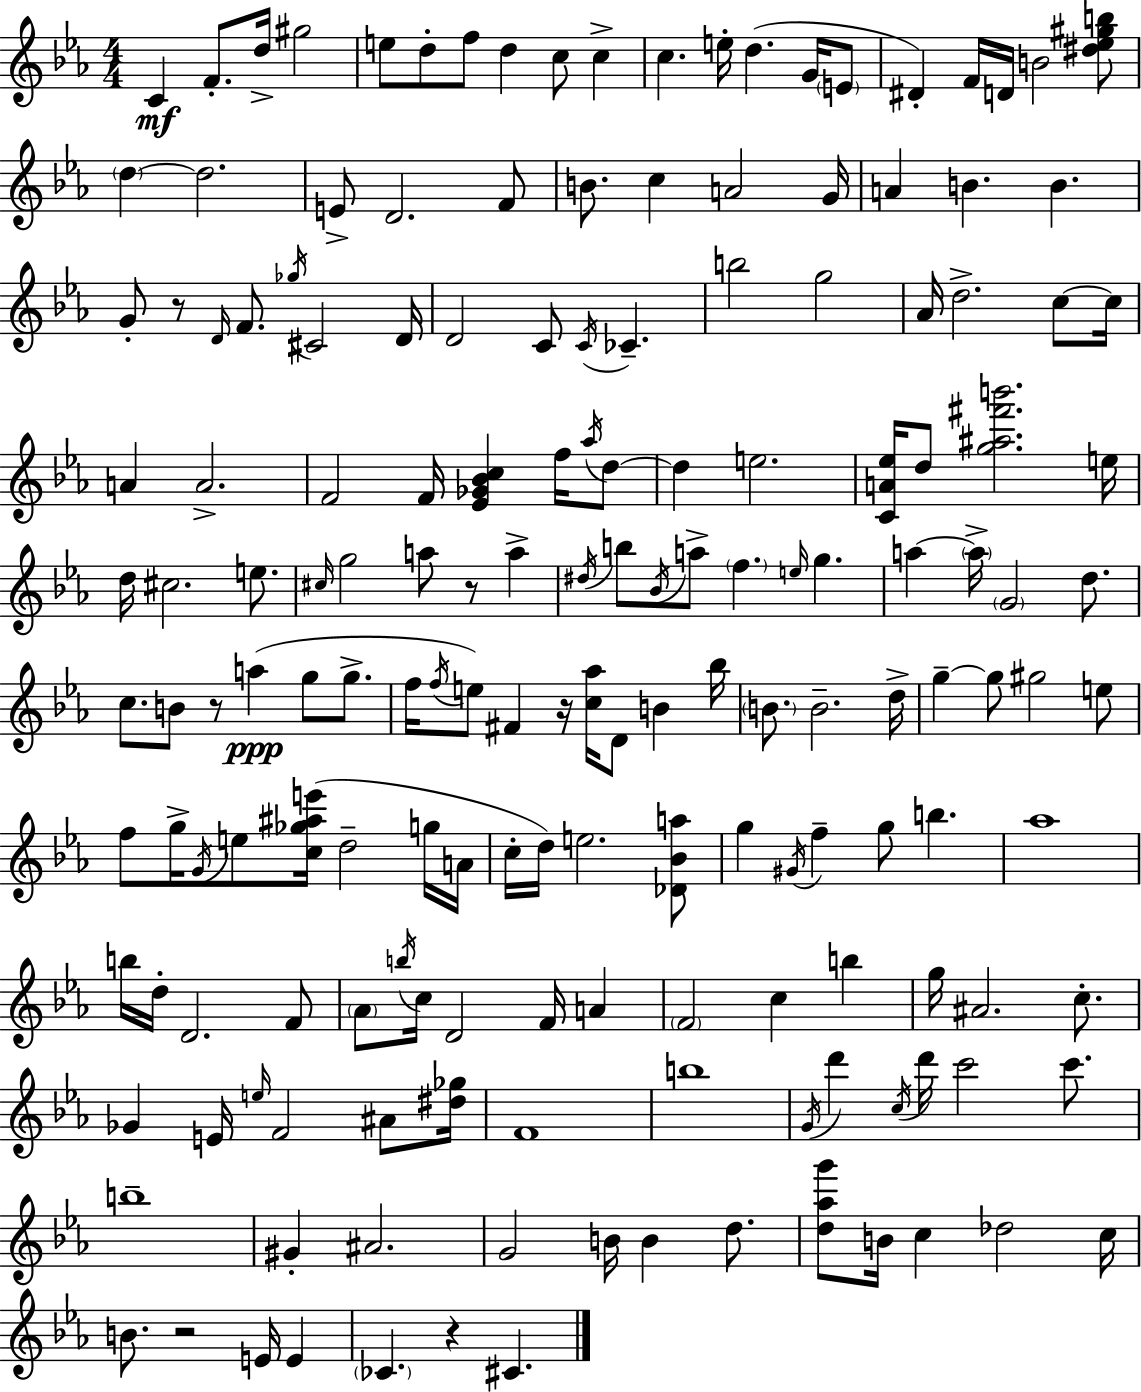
X:1
T:
M:4/4
L:1/8
K:Eb
!mf!C2 .F3/2 !accent!d/2 ^g4 | =e .d f d2 c !accent!c2 | c3 .=e/2 (d3 G/2 =E | .^D2) F/2 =D/2 =B4 [^de^g=b] |
d2- d6 | !accent!=E D6 F | =B3/2 c2 =A4 G/2 | =A2 =B3 =B3 |
.G z {D/2} F3/2 {/_g/2} ^C4 D/2 | D4 C {/C/2} !tenuto!_C3 | =b4 g4 | A/2 !accent!d6 c- c/2 |
=A2 !accent!=A6 | F4 F/2 [E_GBc]2 f/2 {/a/2} d- | d2 =e6 | [C=Ae]/2 d [g^a^f'=b']6 =e/2 |
d/2 ^c6 =e3/2 | {^c/2} g4 =a z !accent!=a2 | {/^d/2} =b {/_B/2} !accent!=a f3 {=e/2} g3 | =a2- !accent!=a/2 G4 d3/2 |
c3/2 =B z (!ppp!=a2 g !accent!g3/2 | f/2 {/f/2} =e) ^F2 z/2 [ca]/2 D =B2 _b/2 | =B3/2 !tenuto!=B6 !accent!d/2 | !tenuto!g2- g ^g4 =e |
f !accent!g/2 {/G/2} =e ([c_g^a=e']/2 !tenuto!d4 =g/2 =A/2 | .c/2 d/2) =e6 [_DB=a] | g2 {/^G/2} !tenuto!f2 =g =b3 | a8 |
=b/2 .d/2 D6 F | A {/=b/2} c/2 D4 F/2 =A2 | F4 c2 =b2 | g/2 ^A6 .c3/2 |
_G2 =E/2 {=e/2} F4 ^A [^d_g]/2 | F8 | =b8 | {/G/2} d'2 {/c/2} d'/2 c'4 c'3/2 |
!tenuto!=b8 | .^G2 ^A6 | G4 =B/2 =B2 d3/2 | [dag'] =B/2 c2 _d4 c/2 |
=B3/2 z4 =E/2 =E2 | _C3 z2 ^C3 |]